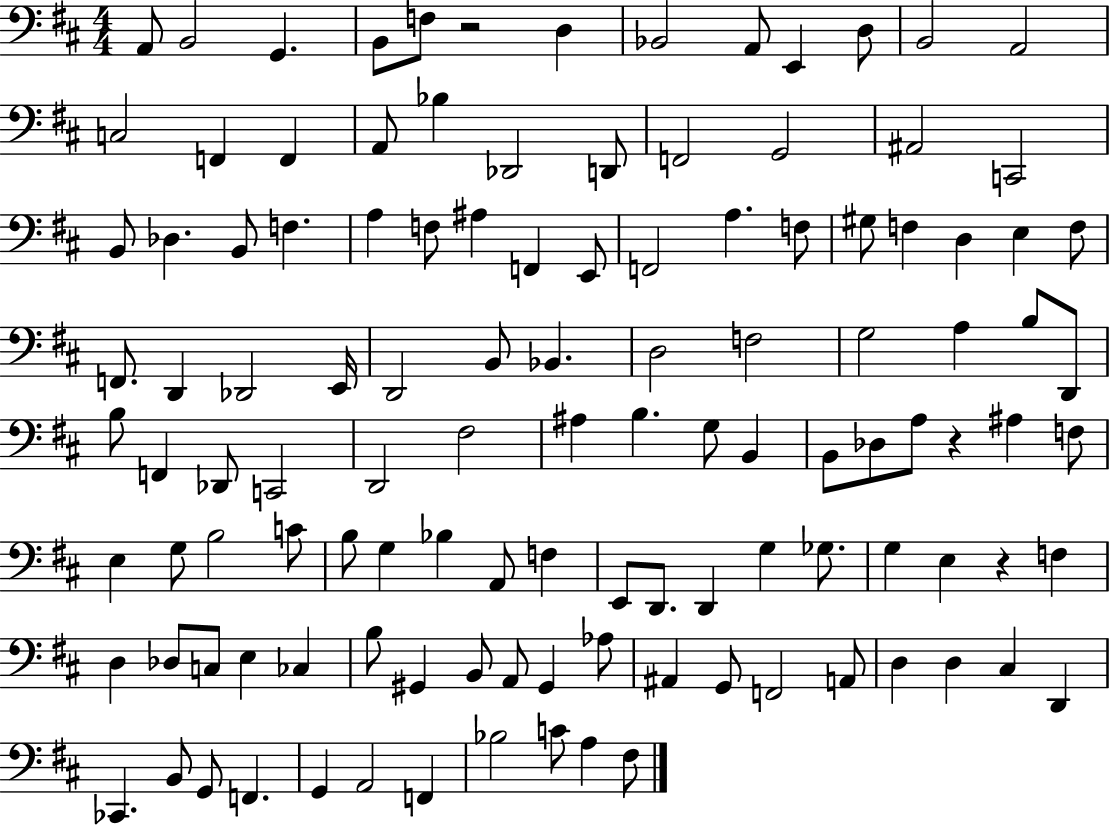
{
  \clef bass
  \numericTimeSignature
  \time 4/4
  \key d \major
  a,8 b,2 g,4. | b,8 f8 r2 d4 | bes,2 a,8 e,4 d8 | b,2 a,2 | \break c2 f,4 f,4 | a,8 bes4 des,2 d,8 | f,2 g,2 | ais,2 c,2 | \break b,8 des4. b,8 f4. | a4 f8 ais4 f,4 e,8 | f,2 a4. f8 | gis8 f4 d4 e4 f8 | \break f,8. d,4 des,2 e,16 | d,2 b,8 bes,4. | d2 f2 | g2 a4 b8 d,8 | \break b8 f,4 des,8 c,2 | d,2 fis2 | ais4 b4. g8 b,4 | b,8 des8 a8 r4 ais4 f8 | \break e4 g8 b2 c'8 | b8 g4 bes4 a,8 f4 | e,8 d,8. d,4 g4 ges8. | g4 e4 r4 f4 | \break d4 des8 c8 e4 ces4 | b8 gis,4 b,8 a,8 gis,4 aes8 | ais,4 g,8 f,2 a,8 | d4 d4 cis4 d,4 | \break ces,4. b,8 g,8 f,4. | g,4 a,2 f,4 | bes2 c'8 a4 fis8 | \bar "|."
}